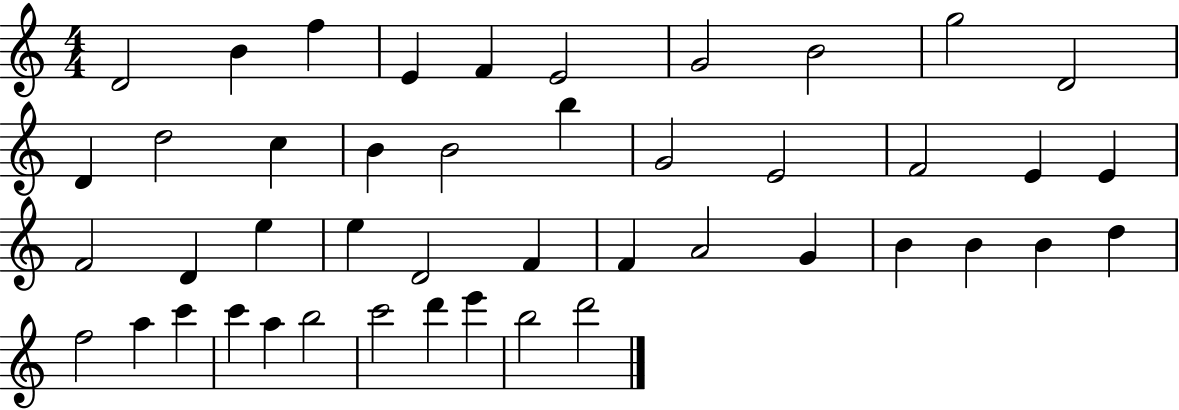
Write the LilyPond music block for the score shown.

{
  \clef treble
  \numericTimeSignature
  \time 4/4
  \key c \major
  d'2 b'4 f''4 | e'4 f'4 e'2 | g'2 b'2 | g''2 d'2 | \break d'4 d''2 c''4 | b'4 b'2 b''4 | g'2 e'2 | f'2 e'4 e'4 | \break f'2 d'4 e''4 | e''4 d'2 f'4 | f'4 a'2 g'4 | b'4 b'4 b'4 d''4 | \break f''2 a''4 c'''4 | c'''4 a''4 b''2 | c'''2 d'''4 e'''4 | b''2 d'''2 | \break \bar "|."
}